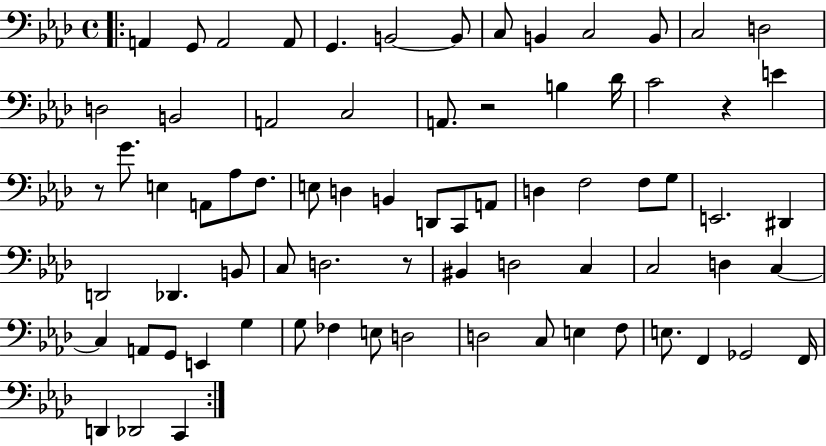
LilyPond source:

{
  \clef bass
  \time 4/4
  \defaultTimeSignature
  \key aes \major
  \repeat volta 2 { \bar ".|:" a,4 g,8 a,2 a,8 | g,4. b,2~ b,8 | c8 b,4 c2 b,8 | c2 d2 | \break d2 b,2 | a,2 c2 | a,8. r2 b4 des'16 | c'2 r4 e'4 | \break r8 g'8. e4 a,8 aes8 f8. | e8 d4 b,4 d,8 c,8 a,8 | d4 f2 f8 g8 | e,2. dis,4 | \break d,2 des,4. b,8 | c8 d2. r8 | bis,4 d2 c4 | c2 d4 c4~ | \break c4 a,8 g,8 e,4 g4 | g8 fes4 e8 d2 | d2 c8 e4 f8 | e8. f,4 ges,2 f,16 | \break d,4 des,2 c,4 | }
}